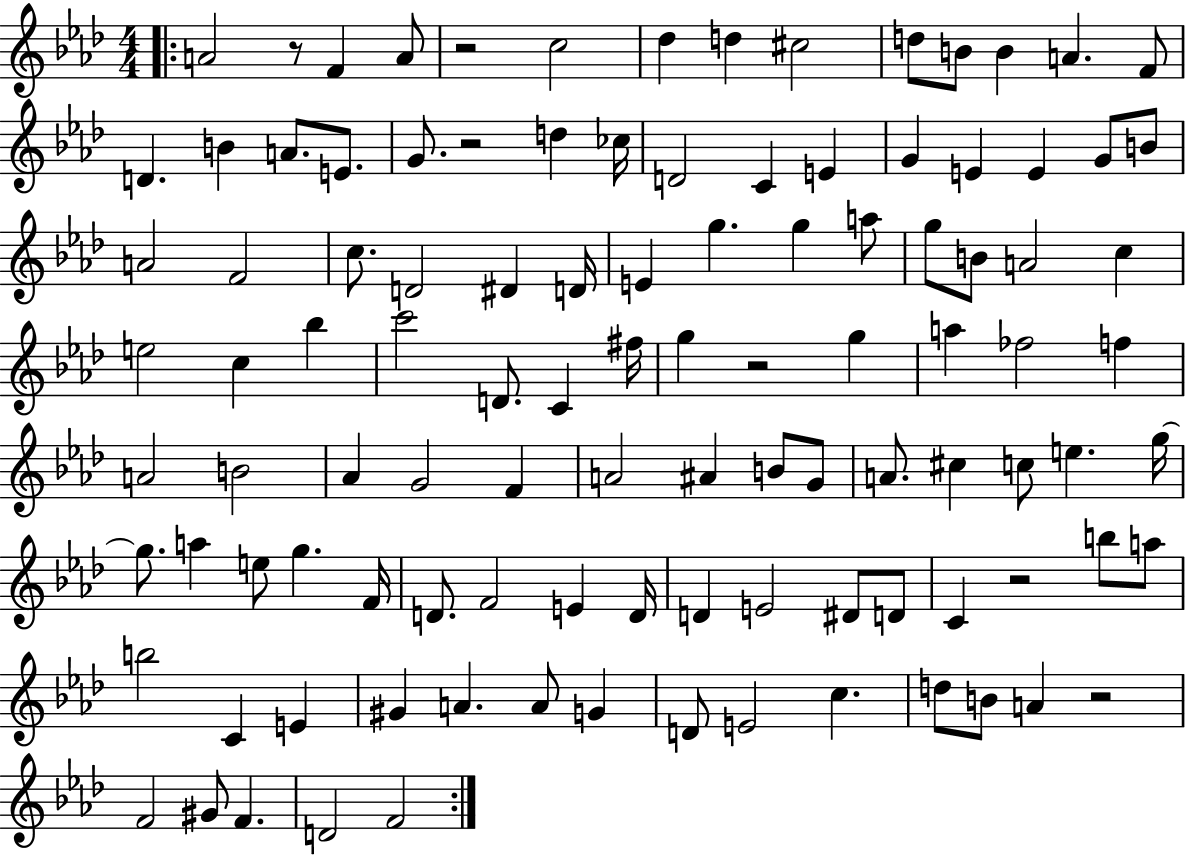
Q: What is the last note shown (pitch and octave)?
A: F4